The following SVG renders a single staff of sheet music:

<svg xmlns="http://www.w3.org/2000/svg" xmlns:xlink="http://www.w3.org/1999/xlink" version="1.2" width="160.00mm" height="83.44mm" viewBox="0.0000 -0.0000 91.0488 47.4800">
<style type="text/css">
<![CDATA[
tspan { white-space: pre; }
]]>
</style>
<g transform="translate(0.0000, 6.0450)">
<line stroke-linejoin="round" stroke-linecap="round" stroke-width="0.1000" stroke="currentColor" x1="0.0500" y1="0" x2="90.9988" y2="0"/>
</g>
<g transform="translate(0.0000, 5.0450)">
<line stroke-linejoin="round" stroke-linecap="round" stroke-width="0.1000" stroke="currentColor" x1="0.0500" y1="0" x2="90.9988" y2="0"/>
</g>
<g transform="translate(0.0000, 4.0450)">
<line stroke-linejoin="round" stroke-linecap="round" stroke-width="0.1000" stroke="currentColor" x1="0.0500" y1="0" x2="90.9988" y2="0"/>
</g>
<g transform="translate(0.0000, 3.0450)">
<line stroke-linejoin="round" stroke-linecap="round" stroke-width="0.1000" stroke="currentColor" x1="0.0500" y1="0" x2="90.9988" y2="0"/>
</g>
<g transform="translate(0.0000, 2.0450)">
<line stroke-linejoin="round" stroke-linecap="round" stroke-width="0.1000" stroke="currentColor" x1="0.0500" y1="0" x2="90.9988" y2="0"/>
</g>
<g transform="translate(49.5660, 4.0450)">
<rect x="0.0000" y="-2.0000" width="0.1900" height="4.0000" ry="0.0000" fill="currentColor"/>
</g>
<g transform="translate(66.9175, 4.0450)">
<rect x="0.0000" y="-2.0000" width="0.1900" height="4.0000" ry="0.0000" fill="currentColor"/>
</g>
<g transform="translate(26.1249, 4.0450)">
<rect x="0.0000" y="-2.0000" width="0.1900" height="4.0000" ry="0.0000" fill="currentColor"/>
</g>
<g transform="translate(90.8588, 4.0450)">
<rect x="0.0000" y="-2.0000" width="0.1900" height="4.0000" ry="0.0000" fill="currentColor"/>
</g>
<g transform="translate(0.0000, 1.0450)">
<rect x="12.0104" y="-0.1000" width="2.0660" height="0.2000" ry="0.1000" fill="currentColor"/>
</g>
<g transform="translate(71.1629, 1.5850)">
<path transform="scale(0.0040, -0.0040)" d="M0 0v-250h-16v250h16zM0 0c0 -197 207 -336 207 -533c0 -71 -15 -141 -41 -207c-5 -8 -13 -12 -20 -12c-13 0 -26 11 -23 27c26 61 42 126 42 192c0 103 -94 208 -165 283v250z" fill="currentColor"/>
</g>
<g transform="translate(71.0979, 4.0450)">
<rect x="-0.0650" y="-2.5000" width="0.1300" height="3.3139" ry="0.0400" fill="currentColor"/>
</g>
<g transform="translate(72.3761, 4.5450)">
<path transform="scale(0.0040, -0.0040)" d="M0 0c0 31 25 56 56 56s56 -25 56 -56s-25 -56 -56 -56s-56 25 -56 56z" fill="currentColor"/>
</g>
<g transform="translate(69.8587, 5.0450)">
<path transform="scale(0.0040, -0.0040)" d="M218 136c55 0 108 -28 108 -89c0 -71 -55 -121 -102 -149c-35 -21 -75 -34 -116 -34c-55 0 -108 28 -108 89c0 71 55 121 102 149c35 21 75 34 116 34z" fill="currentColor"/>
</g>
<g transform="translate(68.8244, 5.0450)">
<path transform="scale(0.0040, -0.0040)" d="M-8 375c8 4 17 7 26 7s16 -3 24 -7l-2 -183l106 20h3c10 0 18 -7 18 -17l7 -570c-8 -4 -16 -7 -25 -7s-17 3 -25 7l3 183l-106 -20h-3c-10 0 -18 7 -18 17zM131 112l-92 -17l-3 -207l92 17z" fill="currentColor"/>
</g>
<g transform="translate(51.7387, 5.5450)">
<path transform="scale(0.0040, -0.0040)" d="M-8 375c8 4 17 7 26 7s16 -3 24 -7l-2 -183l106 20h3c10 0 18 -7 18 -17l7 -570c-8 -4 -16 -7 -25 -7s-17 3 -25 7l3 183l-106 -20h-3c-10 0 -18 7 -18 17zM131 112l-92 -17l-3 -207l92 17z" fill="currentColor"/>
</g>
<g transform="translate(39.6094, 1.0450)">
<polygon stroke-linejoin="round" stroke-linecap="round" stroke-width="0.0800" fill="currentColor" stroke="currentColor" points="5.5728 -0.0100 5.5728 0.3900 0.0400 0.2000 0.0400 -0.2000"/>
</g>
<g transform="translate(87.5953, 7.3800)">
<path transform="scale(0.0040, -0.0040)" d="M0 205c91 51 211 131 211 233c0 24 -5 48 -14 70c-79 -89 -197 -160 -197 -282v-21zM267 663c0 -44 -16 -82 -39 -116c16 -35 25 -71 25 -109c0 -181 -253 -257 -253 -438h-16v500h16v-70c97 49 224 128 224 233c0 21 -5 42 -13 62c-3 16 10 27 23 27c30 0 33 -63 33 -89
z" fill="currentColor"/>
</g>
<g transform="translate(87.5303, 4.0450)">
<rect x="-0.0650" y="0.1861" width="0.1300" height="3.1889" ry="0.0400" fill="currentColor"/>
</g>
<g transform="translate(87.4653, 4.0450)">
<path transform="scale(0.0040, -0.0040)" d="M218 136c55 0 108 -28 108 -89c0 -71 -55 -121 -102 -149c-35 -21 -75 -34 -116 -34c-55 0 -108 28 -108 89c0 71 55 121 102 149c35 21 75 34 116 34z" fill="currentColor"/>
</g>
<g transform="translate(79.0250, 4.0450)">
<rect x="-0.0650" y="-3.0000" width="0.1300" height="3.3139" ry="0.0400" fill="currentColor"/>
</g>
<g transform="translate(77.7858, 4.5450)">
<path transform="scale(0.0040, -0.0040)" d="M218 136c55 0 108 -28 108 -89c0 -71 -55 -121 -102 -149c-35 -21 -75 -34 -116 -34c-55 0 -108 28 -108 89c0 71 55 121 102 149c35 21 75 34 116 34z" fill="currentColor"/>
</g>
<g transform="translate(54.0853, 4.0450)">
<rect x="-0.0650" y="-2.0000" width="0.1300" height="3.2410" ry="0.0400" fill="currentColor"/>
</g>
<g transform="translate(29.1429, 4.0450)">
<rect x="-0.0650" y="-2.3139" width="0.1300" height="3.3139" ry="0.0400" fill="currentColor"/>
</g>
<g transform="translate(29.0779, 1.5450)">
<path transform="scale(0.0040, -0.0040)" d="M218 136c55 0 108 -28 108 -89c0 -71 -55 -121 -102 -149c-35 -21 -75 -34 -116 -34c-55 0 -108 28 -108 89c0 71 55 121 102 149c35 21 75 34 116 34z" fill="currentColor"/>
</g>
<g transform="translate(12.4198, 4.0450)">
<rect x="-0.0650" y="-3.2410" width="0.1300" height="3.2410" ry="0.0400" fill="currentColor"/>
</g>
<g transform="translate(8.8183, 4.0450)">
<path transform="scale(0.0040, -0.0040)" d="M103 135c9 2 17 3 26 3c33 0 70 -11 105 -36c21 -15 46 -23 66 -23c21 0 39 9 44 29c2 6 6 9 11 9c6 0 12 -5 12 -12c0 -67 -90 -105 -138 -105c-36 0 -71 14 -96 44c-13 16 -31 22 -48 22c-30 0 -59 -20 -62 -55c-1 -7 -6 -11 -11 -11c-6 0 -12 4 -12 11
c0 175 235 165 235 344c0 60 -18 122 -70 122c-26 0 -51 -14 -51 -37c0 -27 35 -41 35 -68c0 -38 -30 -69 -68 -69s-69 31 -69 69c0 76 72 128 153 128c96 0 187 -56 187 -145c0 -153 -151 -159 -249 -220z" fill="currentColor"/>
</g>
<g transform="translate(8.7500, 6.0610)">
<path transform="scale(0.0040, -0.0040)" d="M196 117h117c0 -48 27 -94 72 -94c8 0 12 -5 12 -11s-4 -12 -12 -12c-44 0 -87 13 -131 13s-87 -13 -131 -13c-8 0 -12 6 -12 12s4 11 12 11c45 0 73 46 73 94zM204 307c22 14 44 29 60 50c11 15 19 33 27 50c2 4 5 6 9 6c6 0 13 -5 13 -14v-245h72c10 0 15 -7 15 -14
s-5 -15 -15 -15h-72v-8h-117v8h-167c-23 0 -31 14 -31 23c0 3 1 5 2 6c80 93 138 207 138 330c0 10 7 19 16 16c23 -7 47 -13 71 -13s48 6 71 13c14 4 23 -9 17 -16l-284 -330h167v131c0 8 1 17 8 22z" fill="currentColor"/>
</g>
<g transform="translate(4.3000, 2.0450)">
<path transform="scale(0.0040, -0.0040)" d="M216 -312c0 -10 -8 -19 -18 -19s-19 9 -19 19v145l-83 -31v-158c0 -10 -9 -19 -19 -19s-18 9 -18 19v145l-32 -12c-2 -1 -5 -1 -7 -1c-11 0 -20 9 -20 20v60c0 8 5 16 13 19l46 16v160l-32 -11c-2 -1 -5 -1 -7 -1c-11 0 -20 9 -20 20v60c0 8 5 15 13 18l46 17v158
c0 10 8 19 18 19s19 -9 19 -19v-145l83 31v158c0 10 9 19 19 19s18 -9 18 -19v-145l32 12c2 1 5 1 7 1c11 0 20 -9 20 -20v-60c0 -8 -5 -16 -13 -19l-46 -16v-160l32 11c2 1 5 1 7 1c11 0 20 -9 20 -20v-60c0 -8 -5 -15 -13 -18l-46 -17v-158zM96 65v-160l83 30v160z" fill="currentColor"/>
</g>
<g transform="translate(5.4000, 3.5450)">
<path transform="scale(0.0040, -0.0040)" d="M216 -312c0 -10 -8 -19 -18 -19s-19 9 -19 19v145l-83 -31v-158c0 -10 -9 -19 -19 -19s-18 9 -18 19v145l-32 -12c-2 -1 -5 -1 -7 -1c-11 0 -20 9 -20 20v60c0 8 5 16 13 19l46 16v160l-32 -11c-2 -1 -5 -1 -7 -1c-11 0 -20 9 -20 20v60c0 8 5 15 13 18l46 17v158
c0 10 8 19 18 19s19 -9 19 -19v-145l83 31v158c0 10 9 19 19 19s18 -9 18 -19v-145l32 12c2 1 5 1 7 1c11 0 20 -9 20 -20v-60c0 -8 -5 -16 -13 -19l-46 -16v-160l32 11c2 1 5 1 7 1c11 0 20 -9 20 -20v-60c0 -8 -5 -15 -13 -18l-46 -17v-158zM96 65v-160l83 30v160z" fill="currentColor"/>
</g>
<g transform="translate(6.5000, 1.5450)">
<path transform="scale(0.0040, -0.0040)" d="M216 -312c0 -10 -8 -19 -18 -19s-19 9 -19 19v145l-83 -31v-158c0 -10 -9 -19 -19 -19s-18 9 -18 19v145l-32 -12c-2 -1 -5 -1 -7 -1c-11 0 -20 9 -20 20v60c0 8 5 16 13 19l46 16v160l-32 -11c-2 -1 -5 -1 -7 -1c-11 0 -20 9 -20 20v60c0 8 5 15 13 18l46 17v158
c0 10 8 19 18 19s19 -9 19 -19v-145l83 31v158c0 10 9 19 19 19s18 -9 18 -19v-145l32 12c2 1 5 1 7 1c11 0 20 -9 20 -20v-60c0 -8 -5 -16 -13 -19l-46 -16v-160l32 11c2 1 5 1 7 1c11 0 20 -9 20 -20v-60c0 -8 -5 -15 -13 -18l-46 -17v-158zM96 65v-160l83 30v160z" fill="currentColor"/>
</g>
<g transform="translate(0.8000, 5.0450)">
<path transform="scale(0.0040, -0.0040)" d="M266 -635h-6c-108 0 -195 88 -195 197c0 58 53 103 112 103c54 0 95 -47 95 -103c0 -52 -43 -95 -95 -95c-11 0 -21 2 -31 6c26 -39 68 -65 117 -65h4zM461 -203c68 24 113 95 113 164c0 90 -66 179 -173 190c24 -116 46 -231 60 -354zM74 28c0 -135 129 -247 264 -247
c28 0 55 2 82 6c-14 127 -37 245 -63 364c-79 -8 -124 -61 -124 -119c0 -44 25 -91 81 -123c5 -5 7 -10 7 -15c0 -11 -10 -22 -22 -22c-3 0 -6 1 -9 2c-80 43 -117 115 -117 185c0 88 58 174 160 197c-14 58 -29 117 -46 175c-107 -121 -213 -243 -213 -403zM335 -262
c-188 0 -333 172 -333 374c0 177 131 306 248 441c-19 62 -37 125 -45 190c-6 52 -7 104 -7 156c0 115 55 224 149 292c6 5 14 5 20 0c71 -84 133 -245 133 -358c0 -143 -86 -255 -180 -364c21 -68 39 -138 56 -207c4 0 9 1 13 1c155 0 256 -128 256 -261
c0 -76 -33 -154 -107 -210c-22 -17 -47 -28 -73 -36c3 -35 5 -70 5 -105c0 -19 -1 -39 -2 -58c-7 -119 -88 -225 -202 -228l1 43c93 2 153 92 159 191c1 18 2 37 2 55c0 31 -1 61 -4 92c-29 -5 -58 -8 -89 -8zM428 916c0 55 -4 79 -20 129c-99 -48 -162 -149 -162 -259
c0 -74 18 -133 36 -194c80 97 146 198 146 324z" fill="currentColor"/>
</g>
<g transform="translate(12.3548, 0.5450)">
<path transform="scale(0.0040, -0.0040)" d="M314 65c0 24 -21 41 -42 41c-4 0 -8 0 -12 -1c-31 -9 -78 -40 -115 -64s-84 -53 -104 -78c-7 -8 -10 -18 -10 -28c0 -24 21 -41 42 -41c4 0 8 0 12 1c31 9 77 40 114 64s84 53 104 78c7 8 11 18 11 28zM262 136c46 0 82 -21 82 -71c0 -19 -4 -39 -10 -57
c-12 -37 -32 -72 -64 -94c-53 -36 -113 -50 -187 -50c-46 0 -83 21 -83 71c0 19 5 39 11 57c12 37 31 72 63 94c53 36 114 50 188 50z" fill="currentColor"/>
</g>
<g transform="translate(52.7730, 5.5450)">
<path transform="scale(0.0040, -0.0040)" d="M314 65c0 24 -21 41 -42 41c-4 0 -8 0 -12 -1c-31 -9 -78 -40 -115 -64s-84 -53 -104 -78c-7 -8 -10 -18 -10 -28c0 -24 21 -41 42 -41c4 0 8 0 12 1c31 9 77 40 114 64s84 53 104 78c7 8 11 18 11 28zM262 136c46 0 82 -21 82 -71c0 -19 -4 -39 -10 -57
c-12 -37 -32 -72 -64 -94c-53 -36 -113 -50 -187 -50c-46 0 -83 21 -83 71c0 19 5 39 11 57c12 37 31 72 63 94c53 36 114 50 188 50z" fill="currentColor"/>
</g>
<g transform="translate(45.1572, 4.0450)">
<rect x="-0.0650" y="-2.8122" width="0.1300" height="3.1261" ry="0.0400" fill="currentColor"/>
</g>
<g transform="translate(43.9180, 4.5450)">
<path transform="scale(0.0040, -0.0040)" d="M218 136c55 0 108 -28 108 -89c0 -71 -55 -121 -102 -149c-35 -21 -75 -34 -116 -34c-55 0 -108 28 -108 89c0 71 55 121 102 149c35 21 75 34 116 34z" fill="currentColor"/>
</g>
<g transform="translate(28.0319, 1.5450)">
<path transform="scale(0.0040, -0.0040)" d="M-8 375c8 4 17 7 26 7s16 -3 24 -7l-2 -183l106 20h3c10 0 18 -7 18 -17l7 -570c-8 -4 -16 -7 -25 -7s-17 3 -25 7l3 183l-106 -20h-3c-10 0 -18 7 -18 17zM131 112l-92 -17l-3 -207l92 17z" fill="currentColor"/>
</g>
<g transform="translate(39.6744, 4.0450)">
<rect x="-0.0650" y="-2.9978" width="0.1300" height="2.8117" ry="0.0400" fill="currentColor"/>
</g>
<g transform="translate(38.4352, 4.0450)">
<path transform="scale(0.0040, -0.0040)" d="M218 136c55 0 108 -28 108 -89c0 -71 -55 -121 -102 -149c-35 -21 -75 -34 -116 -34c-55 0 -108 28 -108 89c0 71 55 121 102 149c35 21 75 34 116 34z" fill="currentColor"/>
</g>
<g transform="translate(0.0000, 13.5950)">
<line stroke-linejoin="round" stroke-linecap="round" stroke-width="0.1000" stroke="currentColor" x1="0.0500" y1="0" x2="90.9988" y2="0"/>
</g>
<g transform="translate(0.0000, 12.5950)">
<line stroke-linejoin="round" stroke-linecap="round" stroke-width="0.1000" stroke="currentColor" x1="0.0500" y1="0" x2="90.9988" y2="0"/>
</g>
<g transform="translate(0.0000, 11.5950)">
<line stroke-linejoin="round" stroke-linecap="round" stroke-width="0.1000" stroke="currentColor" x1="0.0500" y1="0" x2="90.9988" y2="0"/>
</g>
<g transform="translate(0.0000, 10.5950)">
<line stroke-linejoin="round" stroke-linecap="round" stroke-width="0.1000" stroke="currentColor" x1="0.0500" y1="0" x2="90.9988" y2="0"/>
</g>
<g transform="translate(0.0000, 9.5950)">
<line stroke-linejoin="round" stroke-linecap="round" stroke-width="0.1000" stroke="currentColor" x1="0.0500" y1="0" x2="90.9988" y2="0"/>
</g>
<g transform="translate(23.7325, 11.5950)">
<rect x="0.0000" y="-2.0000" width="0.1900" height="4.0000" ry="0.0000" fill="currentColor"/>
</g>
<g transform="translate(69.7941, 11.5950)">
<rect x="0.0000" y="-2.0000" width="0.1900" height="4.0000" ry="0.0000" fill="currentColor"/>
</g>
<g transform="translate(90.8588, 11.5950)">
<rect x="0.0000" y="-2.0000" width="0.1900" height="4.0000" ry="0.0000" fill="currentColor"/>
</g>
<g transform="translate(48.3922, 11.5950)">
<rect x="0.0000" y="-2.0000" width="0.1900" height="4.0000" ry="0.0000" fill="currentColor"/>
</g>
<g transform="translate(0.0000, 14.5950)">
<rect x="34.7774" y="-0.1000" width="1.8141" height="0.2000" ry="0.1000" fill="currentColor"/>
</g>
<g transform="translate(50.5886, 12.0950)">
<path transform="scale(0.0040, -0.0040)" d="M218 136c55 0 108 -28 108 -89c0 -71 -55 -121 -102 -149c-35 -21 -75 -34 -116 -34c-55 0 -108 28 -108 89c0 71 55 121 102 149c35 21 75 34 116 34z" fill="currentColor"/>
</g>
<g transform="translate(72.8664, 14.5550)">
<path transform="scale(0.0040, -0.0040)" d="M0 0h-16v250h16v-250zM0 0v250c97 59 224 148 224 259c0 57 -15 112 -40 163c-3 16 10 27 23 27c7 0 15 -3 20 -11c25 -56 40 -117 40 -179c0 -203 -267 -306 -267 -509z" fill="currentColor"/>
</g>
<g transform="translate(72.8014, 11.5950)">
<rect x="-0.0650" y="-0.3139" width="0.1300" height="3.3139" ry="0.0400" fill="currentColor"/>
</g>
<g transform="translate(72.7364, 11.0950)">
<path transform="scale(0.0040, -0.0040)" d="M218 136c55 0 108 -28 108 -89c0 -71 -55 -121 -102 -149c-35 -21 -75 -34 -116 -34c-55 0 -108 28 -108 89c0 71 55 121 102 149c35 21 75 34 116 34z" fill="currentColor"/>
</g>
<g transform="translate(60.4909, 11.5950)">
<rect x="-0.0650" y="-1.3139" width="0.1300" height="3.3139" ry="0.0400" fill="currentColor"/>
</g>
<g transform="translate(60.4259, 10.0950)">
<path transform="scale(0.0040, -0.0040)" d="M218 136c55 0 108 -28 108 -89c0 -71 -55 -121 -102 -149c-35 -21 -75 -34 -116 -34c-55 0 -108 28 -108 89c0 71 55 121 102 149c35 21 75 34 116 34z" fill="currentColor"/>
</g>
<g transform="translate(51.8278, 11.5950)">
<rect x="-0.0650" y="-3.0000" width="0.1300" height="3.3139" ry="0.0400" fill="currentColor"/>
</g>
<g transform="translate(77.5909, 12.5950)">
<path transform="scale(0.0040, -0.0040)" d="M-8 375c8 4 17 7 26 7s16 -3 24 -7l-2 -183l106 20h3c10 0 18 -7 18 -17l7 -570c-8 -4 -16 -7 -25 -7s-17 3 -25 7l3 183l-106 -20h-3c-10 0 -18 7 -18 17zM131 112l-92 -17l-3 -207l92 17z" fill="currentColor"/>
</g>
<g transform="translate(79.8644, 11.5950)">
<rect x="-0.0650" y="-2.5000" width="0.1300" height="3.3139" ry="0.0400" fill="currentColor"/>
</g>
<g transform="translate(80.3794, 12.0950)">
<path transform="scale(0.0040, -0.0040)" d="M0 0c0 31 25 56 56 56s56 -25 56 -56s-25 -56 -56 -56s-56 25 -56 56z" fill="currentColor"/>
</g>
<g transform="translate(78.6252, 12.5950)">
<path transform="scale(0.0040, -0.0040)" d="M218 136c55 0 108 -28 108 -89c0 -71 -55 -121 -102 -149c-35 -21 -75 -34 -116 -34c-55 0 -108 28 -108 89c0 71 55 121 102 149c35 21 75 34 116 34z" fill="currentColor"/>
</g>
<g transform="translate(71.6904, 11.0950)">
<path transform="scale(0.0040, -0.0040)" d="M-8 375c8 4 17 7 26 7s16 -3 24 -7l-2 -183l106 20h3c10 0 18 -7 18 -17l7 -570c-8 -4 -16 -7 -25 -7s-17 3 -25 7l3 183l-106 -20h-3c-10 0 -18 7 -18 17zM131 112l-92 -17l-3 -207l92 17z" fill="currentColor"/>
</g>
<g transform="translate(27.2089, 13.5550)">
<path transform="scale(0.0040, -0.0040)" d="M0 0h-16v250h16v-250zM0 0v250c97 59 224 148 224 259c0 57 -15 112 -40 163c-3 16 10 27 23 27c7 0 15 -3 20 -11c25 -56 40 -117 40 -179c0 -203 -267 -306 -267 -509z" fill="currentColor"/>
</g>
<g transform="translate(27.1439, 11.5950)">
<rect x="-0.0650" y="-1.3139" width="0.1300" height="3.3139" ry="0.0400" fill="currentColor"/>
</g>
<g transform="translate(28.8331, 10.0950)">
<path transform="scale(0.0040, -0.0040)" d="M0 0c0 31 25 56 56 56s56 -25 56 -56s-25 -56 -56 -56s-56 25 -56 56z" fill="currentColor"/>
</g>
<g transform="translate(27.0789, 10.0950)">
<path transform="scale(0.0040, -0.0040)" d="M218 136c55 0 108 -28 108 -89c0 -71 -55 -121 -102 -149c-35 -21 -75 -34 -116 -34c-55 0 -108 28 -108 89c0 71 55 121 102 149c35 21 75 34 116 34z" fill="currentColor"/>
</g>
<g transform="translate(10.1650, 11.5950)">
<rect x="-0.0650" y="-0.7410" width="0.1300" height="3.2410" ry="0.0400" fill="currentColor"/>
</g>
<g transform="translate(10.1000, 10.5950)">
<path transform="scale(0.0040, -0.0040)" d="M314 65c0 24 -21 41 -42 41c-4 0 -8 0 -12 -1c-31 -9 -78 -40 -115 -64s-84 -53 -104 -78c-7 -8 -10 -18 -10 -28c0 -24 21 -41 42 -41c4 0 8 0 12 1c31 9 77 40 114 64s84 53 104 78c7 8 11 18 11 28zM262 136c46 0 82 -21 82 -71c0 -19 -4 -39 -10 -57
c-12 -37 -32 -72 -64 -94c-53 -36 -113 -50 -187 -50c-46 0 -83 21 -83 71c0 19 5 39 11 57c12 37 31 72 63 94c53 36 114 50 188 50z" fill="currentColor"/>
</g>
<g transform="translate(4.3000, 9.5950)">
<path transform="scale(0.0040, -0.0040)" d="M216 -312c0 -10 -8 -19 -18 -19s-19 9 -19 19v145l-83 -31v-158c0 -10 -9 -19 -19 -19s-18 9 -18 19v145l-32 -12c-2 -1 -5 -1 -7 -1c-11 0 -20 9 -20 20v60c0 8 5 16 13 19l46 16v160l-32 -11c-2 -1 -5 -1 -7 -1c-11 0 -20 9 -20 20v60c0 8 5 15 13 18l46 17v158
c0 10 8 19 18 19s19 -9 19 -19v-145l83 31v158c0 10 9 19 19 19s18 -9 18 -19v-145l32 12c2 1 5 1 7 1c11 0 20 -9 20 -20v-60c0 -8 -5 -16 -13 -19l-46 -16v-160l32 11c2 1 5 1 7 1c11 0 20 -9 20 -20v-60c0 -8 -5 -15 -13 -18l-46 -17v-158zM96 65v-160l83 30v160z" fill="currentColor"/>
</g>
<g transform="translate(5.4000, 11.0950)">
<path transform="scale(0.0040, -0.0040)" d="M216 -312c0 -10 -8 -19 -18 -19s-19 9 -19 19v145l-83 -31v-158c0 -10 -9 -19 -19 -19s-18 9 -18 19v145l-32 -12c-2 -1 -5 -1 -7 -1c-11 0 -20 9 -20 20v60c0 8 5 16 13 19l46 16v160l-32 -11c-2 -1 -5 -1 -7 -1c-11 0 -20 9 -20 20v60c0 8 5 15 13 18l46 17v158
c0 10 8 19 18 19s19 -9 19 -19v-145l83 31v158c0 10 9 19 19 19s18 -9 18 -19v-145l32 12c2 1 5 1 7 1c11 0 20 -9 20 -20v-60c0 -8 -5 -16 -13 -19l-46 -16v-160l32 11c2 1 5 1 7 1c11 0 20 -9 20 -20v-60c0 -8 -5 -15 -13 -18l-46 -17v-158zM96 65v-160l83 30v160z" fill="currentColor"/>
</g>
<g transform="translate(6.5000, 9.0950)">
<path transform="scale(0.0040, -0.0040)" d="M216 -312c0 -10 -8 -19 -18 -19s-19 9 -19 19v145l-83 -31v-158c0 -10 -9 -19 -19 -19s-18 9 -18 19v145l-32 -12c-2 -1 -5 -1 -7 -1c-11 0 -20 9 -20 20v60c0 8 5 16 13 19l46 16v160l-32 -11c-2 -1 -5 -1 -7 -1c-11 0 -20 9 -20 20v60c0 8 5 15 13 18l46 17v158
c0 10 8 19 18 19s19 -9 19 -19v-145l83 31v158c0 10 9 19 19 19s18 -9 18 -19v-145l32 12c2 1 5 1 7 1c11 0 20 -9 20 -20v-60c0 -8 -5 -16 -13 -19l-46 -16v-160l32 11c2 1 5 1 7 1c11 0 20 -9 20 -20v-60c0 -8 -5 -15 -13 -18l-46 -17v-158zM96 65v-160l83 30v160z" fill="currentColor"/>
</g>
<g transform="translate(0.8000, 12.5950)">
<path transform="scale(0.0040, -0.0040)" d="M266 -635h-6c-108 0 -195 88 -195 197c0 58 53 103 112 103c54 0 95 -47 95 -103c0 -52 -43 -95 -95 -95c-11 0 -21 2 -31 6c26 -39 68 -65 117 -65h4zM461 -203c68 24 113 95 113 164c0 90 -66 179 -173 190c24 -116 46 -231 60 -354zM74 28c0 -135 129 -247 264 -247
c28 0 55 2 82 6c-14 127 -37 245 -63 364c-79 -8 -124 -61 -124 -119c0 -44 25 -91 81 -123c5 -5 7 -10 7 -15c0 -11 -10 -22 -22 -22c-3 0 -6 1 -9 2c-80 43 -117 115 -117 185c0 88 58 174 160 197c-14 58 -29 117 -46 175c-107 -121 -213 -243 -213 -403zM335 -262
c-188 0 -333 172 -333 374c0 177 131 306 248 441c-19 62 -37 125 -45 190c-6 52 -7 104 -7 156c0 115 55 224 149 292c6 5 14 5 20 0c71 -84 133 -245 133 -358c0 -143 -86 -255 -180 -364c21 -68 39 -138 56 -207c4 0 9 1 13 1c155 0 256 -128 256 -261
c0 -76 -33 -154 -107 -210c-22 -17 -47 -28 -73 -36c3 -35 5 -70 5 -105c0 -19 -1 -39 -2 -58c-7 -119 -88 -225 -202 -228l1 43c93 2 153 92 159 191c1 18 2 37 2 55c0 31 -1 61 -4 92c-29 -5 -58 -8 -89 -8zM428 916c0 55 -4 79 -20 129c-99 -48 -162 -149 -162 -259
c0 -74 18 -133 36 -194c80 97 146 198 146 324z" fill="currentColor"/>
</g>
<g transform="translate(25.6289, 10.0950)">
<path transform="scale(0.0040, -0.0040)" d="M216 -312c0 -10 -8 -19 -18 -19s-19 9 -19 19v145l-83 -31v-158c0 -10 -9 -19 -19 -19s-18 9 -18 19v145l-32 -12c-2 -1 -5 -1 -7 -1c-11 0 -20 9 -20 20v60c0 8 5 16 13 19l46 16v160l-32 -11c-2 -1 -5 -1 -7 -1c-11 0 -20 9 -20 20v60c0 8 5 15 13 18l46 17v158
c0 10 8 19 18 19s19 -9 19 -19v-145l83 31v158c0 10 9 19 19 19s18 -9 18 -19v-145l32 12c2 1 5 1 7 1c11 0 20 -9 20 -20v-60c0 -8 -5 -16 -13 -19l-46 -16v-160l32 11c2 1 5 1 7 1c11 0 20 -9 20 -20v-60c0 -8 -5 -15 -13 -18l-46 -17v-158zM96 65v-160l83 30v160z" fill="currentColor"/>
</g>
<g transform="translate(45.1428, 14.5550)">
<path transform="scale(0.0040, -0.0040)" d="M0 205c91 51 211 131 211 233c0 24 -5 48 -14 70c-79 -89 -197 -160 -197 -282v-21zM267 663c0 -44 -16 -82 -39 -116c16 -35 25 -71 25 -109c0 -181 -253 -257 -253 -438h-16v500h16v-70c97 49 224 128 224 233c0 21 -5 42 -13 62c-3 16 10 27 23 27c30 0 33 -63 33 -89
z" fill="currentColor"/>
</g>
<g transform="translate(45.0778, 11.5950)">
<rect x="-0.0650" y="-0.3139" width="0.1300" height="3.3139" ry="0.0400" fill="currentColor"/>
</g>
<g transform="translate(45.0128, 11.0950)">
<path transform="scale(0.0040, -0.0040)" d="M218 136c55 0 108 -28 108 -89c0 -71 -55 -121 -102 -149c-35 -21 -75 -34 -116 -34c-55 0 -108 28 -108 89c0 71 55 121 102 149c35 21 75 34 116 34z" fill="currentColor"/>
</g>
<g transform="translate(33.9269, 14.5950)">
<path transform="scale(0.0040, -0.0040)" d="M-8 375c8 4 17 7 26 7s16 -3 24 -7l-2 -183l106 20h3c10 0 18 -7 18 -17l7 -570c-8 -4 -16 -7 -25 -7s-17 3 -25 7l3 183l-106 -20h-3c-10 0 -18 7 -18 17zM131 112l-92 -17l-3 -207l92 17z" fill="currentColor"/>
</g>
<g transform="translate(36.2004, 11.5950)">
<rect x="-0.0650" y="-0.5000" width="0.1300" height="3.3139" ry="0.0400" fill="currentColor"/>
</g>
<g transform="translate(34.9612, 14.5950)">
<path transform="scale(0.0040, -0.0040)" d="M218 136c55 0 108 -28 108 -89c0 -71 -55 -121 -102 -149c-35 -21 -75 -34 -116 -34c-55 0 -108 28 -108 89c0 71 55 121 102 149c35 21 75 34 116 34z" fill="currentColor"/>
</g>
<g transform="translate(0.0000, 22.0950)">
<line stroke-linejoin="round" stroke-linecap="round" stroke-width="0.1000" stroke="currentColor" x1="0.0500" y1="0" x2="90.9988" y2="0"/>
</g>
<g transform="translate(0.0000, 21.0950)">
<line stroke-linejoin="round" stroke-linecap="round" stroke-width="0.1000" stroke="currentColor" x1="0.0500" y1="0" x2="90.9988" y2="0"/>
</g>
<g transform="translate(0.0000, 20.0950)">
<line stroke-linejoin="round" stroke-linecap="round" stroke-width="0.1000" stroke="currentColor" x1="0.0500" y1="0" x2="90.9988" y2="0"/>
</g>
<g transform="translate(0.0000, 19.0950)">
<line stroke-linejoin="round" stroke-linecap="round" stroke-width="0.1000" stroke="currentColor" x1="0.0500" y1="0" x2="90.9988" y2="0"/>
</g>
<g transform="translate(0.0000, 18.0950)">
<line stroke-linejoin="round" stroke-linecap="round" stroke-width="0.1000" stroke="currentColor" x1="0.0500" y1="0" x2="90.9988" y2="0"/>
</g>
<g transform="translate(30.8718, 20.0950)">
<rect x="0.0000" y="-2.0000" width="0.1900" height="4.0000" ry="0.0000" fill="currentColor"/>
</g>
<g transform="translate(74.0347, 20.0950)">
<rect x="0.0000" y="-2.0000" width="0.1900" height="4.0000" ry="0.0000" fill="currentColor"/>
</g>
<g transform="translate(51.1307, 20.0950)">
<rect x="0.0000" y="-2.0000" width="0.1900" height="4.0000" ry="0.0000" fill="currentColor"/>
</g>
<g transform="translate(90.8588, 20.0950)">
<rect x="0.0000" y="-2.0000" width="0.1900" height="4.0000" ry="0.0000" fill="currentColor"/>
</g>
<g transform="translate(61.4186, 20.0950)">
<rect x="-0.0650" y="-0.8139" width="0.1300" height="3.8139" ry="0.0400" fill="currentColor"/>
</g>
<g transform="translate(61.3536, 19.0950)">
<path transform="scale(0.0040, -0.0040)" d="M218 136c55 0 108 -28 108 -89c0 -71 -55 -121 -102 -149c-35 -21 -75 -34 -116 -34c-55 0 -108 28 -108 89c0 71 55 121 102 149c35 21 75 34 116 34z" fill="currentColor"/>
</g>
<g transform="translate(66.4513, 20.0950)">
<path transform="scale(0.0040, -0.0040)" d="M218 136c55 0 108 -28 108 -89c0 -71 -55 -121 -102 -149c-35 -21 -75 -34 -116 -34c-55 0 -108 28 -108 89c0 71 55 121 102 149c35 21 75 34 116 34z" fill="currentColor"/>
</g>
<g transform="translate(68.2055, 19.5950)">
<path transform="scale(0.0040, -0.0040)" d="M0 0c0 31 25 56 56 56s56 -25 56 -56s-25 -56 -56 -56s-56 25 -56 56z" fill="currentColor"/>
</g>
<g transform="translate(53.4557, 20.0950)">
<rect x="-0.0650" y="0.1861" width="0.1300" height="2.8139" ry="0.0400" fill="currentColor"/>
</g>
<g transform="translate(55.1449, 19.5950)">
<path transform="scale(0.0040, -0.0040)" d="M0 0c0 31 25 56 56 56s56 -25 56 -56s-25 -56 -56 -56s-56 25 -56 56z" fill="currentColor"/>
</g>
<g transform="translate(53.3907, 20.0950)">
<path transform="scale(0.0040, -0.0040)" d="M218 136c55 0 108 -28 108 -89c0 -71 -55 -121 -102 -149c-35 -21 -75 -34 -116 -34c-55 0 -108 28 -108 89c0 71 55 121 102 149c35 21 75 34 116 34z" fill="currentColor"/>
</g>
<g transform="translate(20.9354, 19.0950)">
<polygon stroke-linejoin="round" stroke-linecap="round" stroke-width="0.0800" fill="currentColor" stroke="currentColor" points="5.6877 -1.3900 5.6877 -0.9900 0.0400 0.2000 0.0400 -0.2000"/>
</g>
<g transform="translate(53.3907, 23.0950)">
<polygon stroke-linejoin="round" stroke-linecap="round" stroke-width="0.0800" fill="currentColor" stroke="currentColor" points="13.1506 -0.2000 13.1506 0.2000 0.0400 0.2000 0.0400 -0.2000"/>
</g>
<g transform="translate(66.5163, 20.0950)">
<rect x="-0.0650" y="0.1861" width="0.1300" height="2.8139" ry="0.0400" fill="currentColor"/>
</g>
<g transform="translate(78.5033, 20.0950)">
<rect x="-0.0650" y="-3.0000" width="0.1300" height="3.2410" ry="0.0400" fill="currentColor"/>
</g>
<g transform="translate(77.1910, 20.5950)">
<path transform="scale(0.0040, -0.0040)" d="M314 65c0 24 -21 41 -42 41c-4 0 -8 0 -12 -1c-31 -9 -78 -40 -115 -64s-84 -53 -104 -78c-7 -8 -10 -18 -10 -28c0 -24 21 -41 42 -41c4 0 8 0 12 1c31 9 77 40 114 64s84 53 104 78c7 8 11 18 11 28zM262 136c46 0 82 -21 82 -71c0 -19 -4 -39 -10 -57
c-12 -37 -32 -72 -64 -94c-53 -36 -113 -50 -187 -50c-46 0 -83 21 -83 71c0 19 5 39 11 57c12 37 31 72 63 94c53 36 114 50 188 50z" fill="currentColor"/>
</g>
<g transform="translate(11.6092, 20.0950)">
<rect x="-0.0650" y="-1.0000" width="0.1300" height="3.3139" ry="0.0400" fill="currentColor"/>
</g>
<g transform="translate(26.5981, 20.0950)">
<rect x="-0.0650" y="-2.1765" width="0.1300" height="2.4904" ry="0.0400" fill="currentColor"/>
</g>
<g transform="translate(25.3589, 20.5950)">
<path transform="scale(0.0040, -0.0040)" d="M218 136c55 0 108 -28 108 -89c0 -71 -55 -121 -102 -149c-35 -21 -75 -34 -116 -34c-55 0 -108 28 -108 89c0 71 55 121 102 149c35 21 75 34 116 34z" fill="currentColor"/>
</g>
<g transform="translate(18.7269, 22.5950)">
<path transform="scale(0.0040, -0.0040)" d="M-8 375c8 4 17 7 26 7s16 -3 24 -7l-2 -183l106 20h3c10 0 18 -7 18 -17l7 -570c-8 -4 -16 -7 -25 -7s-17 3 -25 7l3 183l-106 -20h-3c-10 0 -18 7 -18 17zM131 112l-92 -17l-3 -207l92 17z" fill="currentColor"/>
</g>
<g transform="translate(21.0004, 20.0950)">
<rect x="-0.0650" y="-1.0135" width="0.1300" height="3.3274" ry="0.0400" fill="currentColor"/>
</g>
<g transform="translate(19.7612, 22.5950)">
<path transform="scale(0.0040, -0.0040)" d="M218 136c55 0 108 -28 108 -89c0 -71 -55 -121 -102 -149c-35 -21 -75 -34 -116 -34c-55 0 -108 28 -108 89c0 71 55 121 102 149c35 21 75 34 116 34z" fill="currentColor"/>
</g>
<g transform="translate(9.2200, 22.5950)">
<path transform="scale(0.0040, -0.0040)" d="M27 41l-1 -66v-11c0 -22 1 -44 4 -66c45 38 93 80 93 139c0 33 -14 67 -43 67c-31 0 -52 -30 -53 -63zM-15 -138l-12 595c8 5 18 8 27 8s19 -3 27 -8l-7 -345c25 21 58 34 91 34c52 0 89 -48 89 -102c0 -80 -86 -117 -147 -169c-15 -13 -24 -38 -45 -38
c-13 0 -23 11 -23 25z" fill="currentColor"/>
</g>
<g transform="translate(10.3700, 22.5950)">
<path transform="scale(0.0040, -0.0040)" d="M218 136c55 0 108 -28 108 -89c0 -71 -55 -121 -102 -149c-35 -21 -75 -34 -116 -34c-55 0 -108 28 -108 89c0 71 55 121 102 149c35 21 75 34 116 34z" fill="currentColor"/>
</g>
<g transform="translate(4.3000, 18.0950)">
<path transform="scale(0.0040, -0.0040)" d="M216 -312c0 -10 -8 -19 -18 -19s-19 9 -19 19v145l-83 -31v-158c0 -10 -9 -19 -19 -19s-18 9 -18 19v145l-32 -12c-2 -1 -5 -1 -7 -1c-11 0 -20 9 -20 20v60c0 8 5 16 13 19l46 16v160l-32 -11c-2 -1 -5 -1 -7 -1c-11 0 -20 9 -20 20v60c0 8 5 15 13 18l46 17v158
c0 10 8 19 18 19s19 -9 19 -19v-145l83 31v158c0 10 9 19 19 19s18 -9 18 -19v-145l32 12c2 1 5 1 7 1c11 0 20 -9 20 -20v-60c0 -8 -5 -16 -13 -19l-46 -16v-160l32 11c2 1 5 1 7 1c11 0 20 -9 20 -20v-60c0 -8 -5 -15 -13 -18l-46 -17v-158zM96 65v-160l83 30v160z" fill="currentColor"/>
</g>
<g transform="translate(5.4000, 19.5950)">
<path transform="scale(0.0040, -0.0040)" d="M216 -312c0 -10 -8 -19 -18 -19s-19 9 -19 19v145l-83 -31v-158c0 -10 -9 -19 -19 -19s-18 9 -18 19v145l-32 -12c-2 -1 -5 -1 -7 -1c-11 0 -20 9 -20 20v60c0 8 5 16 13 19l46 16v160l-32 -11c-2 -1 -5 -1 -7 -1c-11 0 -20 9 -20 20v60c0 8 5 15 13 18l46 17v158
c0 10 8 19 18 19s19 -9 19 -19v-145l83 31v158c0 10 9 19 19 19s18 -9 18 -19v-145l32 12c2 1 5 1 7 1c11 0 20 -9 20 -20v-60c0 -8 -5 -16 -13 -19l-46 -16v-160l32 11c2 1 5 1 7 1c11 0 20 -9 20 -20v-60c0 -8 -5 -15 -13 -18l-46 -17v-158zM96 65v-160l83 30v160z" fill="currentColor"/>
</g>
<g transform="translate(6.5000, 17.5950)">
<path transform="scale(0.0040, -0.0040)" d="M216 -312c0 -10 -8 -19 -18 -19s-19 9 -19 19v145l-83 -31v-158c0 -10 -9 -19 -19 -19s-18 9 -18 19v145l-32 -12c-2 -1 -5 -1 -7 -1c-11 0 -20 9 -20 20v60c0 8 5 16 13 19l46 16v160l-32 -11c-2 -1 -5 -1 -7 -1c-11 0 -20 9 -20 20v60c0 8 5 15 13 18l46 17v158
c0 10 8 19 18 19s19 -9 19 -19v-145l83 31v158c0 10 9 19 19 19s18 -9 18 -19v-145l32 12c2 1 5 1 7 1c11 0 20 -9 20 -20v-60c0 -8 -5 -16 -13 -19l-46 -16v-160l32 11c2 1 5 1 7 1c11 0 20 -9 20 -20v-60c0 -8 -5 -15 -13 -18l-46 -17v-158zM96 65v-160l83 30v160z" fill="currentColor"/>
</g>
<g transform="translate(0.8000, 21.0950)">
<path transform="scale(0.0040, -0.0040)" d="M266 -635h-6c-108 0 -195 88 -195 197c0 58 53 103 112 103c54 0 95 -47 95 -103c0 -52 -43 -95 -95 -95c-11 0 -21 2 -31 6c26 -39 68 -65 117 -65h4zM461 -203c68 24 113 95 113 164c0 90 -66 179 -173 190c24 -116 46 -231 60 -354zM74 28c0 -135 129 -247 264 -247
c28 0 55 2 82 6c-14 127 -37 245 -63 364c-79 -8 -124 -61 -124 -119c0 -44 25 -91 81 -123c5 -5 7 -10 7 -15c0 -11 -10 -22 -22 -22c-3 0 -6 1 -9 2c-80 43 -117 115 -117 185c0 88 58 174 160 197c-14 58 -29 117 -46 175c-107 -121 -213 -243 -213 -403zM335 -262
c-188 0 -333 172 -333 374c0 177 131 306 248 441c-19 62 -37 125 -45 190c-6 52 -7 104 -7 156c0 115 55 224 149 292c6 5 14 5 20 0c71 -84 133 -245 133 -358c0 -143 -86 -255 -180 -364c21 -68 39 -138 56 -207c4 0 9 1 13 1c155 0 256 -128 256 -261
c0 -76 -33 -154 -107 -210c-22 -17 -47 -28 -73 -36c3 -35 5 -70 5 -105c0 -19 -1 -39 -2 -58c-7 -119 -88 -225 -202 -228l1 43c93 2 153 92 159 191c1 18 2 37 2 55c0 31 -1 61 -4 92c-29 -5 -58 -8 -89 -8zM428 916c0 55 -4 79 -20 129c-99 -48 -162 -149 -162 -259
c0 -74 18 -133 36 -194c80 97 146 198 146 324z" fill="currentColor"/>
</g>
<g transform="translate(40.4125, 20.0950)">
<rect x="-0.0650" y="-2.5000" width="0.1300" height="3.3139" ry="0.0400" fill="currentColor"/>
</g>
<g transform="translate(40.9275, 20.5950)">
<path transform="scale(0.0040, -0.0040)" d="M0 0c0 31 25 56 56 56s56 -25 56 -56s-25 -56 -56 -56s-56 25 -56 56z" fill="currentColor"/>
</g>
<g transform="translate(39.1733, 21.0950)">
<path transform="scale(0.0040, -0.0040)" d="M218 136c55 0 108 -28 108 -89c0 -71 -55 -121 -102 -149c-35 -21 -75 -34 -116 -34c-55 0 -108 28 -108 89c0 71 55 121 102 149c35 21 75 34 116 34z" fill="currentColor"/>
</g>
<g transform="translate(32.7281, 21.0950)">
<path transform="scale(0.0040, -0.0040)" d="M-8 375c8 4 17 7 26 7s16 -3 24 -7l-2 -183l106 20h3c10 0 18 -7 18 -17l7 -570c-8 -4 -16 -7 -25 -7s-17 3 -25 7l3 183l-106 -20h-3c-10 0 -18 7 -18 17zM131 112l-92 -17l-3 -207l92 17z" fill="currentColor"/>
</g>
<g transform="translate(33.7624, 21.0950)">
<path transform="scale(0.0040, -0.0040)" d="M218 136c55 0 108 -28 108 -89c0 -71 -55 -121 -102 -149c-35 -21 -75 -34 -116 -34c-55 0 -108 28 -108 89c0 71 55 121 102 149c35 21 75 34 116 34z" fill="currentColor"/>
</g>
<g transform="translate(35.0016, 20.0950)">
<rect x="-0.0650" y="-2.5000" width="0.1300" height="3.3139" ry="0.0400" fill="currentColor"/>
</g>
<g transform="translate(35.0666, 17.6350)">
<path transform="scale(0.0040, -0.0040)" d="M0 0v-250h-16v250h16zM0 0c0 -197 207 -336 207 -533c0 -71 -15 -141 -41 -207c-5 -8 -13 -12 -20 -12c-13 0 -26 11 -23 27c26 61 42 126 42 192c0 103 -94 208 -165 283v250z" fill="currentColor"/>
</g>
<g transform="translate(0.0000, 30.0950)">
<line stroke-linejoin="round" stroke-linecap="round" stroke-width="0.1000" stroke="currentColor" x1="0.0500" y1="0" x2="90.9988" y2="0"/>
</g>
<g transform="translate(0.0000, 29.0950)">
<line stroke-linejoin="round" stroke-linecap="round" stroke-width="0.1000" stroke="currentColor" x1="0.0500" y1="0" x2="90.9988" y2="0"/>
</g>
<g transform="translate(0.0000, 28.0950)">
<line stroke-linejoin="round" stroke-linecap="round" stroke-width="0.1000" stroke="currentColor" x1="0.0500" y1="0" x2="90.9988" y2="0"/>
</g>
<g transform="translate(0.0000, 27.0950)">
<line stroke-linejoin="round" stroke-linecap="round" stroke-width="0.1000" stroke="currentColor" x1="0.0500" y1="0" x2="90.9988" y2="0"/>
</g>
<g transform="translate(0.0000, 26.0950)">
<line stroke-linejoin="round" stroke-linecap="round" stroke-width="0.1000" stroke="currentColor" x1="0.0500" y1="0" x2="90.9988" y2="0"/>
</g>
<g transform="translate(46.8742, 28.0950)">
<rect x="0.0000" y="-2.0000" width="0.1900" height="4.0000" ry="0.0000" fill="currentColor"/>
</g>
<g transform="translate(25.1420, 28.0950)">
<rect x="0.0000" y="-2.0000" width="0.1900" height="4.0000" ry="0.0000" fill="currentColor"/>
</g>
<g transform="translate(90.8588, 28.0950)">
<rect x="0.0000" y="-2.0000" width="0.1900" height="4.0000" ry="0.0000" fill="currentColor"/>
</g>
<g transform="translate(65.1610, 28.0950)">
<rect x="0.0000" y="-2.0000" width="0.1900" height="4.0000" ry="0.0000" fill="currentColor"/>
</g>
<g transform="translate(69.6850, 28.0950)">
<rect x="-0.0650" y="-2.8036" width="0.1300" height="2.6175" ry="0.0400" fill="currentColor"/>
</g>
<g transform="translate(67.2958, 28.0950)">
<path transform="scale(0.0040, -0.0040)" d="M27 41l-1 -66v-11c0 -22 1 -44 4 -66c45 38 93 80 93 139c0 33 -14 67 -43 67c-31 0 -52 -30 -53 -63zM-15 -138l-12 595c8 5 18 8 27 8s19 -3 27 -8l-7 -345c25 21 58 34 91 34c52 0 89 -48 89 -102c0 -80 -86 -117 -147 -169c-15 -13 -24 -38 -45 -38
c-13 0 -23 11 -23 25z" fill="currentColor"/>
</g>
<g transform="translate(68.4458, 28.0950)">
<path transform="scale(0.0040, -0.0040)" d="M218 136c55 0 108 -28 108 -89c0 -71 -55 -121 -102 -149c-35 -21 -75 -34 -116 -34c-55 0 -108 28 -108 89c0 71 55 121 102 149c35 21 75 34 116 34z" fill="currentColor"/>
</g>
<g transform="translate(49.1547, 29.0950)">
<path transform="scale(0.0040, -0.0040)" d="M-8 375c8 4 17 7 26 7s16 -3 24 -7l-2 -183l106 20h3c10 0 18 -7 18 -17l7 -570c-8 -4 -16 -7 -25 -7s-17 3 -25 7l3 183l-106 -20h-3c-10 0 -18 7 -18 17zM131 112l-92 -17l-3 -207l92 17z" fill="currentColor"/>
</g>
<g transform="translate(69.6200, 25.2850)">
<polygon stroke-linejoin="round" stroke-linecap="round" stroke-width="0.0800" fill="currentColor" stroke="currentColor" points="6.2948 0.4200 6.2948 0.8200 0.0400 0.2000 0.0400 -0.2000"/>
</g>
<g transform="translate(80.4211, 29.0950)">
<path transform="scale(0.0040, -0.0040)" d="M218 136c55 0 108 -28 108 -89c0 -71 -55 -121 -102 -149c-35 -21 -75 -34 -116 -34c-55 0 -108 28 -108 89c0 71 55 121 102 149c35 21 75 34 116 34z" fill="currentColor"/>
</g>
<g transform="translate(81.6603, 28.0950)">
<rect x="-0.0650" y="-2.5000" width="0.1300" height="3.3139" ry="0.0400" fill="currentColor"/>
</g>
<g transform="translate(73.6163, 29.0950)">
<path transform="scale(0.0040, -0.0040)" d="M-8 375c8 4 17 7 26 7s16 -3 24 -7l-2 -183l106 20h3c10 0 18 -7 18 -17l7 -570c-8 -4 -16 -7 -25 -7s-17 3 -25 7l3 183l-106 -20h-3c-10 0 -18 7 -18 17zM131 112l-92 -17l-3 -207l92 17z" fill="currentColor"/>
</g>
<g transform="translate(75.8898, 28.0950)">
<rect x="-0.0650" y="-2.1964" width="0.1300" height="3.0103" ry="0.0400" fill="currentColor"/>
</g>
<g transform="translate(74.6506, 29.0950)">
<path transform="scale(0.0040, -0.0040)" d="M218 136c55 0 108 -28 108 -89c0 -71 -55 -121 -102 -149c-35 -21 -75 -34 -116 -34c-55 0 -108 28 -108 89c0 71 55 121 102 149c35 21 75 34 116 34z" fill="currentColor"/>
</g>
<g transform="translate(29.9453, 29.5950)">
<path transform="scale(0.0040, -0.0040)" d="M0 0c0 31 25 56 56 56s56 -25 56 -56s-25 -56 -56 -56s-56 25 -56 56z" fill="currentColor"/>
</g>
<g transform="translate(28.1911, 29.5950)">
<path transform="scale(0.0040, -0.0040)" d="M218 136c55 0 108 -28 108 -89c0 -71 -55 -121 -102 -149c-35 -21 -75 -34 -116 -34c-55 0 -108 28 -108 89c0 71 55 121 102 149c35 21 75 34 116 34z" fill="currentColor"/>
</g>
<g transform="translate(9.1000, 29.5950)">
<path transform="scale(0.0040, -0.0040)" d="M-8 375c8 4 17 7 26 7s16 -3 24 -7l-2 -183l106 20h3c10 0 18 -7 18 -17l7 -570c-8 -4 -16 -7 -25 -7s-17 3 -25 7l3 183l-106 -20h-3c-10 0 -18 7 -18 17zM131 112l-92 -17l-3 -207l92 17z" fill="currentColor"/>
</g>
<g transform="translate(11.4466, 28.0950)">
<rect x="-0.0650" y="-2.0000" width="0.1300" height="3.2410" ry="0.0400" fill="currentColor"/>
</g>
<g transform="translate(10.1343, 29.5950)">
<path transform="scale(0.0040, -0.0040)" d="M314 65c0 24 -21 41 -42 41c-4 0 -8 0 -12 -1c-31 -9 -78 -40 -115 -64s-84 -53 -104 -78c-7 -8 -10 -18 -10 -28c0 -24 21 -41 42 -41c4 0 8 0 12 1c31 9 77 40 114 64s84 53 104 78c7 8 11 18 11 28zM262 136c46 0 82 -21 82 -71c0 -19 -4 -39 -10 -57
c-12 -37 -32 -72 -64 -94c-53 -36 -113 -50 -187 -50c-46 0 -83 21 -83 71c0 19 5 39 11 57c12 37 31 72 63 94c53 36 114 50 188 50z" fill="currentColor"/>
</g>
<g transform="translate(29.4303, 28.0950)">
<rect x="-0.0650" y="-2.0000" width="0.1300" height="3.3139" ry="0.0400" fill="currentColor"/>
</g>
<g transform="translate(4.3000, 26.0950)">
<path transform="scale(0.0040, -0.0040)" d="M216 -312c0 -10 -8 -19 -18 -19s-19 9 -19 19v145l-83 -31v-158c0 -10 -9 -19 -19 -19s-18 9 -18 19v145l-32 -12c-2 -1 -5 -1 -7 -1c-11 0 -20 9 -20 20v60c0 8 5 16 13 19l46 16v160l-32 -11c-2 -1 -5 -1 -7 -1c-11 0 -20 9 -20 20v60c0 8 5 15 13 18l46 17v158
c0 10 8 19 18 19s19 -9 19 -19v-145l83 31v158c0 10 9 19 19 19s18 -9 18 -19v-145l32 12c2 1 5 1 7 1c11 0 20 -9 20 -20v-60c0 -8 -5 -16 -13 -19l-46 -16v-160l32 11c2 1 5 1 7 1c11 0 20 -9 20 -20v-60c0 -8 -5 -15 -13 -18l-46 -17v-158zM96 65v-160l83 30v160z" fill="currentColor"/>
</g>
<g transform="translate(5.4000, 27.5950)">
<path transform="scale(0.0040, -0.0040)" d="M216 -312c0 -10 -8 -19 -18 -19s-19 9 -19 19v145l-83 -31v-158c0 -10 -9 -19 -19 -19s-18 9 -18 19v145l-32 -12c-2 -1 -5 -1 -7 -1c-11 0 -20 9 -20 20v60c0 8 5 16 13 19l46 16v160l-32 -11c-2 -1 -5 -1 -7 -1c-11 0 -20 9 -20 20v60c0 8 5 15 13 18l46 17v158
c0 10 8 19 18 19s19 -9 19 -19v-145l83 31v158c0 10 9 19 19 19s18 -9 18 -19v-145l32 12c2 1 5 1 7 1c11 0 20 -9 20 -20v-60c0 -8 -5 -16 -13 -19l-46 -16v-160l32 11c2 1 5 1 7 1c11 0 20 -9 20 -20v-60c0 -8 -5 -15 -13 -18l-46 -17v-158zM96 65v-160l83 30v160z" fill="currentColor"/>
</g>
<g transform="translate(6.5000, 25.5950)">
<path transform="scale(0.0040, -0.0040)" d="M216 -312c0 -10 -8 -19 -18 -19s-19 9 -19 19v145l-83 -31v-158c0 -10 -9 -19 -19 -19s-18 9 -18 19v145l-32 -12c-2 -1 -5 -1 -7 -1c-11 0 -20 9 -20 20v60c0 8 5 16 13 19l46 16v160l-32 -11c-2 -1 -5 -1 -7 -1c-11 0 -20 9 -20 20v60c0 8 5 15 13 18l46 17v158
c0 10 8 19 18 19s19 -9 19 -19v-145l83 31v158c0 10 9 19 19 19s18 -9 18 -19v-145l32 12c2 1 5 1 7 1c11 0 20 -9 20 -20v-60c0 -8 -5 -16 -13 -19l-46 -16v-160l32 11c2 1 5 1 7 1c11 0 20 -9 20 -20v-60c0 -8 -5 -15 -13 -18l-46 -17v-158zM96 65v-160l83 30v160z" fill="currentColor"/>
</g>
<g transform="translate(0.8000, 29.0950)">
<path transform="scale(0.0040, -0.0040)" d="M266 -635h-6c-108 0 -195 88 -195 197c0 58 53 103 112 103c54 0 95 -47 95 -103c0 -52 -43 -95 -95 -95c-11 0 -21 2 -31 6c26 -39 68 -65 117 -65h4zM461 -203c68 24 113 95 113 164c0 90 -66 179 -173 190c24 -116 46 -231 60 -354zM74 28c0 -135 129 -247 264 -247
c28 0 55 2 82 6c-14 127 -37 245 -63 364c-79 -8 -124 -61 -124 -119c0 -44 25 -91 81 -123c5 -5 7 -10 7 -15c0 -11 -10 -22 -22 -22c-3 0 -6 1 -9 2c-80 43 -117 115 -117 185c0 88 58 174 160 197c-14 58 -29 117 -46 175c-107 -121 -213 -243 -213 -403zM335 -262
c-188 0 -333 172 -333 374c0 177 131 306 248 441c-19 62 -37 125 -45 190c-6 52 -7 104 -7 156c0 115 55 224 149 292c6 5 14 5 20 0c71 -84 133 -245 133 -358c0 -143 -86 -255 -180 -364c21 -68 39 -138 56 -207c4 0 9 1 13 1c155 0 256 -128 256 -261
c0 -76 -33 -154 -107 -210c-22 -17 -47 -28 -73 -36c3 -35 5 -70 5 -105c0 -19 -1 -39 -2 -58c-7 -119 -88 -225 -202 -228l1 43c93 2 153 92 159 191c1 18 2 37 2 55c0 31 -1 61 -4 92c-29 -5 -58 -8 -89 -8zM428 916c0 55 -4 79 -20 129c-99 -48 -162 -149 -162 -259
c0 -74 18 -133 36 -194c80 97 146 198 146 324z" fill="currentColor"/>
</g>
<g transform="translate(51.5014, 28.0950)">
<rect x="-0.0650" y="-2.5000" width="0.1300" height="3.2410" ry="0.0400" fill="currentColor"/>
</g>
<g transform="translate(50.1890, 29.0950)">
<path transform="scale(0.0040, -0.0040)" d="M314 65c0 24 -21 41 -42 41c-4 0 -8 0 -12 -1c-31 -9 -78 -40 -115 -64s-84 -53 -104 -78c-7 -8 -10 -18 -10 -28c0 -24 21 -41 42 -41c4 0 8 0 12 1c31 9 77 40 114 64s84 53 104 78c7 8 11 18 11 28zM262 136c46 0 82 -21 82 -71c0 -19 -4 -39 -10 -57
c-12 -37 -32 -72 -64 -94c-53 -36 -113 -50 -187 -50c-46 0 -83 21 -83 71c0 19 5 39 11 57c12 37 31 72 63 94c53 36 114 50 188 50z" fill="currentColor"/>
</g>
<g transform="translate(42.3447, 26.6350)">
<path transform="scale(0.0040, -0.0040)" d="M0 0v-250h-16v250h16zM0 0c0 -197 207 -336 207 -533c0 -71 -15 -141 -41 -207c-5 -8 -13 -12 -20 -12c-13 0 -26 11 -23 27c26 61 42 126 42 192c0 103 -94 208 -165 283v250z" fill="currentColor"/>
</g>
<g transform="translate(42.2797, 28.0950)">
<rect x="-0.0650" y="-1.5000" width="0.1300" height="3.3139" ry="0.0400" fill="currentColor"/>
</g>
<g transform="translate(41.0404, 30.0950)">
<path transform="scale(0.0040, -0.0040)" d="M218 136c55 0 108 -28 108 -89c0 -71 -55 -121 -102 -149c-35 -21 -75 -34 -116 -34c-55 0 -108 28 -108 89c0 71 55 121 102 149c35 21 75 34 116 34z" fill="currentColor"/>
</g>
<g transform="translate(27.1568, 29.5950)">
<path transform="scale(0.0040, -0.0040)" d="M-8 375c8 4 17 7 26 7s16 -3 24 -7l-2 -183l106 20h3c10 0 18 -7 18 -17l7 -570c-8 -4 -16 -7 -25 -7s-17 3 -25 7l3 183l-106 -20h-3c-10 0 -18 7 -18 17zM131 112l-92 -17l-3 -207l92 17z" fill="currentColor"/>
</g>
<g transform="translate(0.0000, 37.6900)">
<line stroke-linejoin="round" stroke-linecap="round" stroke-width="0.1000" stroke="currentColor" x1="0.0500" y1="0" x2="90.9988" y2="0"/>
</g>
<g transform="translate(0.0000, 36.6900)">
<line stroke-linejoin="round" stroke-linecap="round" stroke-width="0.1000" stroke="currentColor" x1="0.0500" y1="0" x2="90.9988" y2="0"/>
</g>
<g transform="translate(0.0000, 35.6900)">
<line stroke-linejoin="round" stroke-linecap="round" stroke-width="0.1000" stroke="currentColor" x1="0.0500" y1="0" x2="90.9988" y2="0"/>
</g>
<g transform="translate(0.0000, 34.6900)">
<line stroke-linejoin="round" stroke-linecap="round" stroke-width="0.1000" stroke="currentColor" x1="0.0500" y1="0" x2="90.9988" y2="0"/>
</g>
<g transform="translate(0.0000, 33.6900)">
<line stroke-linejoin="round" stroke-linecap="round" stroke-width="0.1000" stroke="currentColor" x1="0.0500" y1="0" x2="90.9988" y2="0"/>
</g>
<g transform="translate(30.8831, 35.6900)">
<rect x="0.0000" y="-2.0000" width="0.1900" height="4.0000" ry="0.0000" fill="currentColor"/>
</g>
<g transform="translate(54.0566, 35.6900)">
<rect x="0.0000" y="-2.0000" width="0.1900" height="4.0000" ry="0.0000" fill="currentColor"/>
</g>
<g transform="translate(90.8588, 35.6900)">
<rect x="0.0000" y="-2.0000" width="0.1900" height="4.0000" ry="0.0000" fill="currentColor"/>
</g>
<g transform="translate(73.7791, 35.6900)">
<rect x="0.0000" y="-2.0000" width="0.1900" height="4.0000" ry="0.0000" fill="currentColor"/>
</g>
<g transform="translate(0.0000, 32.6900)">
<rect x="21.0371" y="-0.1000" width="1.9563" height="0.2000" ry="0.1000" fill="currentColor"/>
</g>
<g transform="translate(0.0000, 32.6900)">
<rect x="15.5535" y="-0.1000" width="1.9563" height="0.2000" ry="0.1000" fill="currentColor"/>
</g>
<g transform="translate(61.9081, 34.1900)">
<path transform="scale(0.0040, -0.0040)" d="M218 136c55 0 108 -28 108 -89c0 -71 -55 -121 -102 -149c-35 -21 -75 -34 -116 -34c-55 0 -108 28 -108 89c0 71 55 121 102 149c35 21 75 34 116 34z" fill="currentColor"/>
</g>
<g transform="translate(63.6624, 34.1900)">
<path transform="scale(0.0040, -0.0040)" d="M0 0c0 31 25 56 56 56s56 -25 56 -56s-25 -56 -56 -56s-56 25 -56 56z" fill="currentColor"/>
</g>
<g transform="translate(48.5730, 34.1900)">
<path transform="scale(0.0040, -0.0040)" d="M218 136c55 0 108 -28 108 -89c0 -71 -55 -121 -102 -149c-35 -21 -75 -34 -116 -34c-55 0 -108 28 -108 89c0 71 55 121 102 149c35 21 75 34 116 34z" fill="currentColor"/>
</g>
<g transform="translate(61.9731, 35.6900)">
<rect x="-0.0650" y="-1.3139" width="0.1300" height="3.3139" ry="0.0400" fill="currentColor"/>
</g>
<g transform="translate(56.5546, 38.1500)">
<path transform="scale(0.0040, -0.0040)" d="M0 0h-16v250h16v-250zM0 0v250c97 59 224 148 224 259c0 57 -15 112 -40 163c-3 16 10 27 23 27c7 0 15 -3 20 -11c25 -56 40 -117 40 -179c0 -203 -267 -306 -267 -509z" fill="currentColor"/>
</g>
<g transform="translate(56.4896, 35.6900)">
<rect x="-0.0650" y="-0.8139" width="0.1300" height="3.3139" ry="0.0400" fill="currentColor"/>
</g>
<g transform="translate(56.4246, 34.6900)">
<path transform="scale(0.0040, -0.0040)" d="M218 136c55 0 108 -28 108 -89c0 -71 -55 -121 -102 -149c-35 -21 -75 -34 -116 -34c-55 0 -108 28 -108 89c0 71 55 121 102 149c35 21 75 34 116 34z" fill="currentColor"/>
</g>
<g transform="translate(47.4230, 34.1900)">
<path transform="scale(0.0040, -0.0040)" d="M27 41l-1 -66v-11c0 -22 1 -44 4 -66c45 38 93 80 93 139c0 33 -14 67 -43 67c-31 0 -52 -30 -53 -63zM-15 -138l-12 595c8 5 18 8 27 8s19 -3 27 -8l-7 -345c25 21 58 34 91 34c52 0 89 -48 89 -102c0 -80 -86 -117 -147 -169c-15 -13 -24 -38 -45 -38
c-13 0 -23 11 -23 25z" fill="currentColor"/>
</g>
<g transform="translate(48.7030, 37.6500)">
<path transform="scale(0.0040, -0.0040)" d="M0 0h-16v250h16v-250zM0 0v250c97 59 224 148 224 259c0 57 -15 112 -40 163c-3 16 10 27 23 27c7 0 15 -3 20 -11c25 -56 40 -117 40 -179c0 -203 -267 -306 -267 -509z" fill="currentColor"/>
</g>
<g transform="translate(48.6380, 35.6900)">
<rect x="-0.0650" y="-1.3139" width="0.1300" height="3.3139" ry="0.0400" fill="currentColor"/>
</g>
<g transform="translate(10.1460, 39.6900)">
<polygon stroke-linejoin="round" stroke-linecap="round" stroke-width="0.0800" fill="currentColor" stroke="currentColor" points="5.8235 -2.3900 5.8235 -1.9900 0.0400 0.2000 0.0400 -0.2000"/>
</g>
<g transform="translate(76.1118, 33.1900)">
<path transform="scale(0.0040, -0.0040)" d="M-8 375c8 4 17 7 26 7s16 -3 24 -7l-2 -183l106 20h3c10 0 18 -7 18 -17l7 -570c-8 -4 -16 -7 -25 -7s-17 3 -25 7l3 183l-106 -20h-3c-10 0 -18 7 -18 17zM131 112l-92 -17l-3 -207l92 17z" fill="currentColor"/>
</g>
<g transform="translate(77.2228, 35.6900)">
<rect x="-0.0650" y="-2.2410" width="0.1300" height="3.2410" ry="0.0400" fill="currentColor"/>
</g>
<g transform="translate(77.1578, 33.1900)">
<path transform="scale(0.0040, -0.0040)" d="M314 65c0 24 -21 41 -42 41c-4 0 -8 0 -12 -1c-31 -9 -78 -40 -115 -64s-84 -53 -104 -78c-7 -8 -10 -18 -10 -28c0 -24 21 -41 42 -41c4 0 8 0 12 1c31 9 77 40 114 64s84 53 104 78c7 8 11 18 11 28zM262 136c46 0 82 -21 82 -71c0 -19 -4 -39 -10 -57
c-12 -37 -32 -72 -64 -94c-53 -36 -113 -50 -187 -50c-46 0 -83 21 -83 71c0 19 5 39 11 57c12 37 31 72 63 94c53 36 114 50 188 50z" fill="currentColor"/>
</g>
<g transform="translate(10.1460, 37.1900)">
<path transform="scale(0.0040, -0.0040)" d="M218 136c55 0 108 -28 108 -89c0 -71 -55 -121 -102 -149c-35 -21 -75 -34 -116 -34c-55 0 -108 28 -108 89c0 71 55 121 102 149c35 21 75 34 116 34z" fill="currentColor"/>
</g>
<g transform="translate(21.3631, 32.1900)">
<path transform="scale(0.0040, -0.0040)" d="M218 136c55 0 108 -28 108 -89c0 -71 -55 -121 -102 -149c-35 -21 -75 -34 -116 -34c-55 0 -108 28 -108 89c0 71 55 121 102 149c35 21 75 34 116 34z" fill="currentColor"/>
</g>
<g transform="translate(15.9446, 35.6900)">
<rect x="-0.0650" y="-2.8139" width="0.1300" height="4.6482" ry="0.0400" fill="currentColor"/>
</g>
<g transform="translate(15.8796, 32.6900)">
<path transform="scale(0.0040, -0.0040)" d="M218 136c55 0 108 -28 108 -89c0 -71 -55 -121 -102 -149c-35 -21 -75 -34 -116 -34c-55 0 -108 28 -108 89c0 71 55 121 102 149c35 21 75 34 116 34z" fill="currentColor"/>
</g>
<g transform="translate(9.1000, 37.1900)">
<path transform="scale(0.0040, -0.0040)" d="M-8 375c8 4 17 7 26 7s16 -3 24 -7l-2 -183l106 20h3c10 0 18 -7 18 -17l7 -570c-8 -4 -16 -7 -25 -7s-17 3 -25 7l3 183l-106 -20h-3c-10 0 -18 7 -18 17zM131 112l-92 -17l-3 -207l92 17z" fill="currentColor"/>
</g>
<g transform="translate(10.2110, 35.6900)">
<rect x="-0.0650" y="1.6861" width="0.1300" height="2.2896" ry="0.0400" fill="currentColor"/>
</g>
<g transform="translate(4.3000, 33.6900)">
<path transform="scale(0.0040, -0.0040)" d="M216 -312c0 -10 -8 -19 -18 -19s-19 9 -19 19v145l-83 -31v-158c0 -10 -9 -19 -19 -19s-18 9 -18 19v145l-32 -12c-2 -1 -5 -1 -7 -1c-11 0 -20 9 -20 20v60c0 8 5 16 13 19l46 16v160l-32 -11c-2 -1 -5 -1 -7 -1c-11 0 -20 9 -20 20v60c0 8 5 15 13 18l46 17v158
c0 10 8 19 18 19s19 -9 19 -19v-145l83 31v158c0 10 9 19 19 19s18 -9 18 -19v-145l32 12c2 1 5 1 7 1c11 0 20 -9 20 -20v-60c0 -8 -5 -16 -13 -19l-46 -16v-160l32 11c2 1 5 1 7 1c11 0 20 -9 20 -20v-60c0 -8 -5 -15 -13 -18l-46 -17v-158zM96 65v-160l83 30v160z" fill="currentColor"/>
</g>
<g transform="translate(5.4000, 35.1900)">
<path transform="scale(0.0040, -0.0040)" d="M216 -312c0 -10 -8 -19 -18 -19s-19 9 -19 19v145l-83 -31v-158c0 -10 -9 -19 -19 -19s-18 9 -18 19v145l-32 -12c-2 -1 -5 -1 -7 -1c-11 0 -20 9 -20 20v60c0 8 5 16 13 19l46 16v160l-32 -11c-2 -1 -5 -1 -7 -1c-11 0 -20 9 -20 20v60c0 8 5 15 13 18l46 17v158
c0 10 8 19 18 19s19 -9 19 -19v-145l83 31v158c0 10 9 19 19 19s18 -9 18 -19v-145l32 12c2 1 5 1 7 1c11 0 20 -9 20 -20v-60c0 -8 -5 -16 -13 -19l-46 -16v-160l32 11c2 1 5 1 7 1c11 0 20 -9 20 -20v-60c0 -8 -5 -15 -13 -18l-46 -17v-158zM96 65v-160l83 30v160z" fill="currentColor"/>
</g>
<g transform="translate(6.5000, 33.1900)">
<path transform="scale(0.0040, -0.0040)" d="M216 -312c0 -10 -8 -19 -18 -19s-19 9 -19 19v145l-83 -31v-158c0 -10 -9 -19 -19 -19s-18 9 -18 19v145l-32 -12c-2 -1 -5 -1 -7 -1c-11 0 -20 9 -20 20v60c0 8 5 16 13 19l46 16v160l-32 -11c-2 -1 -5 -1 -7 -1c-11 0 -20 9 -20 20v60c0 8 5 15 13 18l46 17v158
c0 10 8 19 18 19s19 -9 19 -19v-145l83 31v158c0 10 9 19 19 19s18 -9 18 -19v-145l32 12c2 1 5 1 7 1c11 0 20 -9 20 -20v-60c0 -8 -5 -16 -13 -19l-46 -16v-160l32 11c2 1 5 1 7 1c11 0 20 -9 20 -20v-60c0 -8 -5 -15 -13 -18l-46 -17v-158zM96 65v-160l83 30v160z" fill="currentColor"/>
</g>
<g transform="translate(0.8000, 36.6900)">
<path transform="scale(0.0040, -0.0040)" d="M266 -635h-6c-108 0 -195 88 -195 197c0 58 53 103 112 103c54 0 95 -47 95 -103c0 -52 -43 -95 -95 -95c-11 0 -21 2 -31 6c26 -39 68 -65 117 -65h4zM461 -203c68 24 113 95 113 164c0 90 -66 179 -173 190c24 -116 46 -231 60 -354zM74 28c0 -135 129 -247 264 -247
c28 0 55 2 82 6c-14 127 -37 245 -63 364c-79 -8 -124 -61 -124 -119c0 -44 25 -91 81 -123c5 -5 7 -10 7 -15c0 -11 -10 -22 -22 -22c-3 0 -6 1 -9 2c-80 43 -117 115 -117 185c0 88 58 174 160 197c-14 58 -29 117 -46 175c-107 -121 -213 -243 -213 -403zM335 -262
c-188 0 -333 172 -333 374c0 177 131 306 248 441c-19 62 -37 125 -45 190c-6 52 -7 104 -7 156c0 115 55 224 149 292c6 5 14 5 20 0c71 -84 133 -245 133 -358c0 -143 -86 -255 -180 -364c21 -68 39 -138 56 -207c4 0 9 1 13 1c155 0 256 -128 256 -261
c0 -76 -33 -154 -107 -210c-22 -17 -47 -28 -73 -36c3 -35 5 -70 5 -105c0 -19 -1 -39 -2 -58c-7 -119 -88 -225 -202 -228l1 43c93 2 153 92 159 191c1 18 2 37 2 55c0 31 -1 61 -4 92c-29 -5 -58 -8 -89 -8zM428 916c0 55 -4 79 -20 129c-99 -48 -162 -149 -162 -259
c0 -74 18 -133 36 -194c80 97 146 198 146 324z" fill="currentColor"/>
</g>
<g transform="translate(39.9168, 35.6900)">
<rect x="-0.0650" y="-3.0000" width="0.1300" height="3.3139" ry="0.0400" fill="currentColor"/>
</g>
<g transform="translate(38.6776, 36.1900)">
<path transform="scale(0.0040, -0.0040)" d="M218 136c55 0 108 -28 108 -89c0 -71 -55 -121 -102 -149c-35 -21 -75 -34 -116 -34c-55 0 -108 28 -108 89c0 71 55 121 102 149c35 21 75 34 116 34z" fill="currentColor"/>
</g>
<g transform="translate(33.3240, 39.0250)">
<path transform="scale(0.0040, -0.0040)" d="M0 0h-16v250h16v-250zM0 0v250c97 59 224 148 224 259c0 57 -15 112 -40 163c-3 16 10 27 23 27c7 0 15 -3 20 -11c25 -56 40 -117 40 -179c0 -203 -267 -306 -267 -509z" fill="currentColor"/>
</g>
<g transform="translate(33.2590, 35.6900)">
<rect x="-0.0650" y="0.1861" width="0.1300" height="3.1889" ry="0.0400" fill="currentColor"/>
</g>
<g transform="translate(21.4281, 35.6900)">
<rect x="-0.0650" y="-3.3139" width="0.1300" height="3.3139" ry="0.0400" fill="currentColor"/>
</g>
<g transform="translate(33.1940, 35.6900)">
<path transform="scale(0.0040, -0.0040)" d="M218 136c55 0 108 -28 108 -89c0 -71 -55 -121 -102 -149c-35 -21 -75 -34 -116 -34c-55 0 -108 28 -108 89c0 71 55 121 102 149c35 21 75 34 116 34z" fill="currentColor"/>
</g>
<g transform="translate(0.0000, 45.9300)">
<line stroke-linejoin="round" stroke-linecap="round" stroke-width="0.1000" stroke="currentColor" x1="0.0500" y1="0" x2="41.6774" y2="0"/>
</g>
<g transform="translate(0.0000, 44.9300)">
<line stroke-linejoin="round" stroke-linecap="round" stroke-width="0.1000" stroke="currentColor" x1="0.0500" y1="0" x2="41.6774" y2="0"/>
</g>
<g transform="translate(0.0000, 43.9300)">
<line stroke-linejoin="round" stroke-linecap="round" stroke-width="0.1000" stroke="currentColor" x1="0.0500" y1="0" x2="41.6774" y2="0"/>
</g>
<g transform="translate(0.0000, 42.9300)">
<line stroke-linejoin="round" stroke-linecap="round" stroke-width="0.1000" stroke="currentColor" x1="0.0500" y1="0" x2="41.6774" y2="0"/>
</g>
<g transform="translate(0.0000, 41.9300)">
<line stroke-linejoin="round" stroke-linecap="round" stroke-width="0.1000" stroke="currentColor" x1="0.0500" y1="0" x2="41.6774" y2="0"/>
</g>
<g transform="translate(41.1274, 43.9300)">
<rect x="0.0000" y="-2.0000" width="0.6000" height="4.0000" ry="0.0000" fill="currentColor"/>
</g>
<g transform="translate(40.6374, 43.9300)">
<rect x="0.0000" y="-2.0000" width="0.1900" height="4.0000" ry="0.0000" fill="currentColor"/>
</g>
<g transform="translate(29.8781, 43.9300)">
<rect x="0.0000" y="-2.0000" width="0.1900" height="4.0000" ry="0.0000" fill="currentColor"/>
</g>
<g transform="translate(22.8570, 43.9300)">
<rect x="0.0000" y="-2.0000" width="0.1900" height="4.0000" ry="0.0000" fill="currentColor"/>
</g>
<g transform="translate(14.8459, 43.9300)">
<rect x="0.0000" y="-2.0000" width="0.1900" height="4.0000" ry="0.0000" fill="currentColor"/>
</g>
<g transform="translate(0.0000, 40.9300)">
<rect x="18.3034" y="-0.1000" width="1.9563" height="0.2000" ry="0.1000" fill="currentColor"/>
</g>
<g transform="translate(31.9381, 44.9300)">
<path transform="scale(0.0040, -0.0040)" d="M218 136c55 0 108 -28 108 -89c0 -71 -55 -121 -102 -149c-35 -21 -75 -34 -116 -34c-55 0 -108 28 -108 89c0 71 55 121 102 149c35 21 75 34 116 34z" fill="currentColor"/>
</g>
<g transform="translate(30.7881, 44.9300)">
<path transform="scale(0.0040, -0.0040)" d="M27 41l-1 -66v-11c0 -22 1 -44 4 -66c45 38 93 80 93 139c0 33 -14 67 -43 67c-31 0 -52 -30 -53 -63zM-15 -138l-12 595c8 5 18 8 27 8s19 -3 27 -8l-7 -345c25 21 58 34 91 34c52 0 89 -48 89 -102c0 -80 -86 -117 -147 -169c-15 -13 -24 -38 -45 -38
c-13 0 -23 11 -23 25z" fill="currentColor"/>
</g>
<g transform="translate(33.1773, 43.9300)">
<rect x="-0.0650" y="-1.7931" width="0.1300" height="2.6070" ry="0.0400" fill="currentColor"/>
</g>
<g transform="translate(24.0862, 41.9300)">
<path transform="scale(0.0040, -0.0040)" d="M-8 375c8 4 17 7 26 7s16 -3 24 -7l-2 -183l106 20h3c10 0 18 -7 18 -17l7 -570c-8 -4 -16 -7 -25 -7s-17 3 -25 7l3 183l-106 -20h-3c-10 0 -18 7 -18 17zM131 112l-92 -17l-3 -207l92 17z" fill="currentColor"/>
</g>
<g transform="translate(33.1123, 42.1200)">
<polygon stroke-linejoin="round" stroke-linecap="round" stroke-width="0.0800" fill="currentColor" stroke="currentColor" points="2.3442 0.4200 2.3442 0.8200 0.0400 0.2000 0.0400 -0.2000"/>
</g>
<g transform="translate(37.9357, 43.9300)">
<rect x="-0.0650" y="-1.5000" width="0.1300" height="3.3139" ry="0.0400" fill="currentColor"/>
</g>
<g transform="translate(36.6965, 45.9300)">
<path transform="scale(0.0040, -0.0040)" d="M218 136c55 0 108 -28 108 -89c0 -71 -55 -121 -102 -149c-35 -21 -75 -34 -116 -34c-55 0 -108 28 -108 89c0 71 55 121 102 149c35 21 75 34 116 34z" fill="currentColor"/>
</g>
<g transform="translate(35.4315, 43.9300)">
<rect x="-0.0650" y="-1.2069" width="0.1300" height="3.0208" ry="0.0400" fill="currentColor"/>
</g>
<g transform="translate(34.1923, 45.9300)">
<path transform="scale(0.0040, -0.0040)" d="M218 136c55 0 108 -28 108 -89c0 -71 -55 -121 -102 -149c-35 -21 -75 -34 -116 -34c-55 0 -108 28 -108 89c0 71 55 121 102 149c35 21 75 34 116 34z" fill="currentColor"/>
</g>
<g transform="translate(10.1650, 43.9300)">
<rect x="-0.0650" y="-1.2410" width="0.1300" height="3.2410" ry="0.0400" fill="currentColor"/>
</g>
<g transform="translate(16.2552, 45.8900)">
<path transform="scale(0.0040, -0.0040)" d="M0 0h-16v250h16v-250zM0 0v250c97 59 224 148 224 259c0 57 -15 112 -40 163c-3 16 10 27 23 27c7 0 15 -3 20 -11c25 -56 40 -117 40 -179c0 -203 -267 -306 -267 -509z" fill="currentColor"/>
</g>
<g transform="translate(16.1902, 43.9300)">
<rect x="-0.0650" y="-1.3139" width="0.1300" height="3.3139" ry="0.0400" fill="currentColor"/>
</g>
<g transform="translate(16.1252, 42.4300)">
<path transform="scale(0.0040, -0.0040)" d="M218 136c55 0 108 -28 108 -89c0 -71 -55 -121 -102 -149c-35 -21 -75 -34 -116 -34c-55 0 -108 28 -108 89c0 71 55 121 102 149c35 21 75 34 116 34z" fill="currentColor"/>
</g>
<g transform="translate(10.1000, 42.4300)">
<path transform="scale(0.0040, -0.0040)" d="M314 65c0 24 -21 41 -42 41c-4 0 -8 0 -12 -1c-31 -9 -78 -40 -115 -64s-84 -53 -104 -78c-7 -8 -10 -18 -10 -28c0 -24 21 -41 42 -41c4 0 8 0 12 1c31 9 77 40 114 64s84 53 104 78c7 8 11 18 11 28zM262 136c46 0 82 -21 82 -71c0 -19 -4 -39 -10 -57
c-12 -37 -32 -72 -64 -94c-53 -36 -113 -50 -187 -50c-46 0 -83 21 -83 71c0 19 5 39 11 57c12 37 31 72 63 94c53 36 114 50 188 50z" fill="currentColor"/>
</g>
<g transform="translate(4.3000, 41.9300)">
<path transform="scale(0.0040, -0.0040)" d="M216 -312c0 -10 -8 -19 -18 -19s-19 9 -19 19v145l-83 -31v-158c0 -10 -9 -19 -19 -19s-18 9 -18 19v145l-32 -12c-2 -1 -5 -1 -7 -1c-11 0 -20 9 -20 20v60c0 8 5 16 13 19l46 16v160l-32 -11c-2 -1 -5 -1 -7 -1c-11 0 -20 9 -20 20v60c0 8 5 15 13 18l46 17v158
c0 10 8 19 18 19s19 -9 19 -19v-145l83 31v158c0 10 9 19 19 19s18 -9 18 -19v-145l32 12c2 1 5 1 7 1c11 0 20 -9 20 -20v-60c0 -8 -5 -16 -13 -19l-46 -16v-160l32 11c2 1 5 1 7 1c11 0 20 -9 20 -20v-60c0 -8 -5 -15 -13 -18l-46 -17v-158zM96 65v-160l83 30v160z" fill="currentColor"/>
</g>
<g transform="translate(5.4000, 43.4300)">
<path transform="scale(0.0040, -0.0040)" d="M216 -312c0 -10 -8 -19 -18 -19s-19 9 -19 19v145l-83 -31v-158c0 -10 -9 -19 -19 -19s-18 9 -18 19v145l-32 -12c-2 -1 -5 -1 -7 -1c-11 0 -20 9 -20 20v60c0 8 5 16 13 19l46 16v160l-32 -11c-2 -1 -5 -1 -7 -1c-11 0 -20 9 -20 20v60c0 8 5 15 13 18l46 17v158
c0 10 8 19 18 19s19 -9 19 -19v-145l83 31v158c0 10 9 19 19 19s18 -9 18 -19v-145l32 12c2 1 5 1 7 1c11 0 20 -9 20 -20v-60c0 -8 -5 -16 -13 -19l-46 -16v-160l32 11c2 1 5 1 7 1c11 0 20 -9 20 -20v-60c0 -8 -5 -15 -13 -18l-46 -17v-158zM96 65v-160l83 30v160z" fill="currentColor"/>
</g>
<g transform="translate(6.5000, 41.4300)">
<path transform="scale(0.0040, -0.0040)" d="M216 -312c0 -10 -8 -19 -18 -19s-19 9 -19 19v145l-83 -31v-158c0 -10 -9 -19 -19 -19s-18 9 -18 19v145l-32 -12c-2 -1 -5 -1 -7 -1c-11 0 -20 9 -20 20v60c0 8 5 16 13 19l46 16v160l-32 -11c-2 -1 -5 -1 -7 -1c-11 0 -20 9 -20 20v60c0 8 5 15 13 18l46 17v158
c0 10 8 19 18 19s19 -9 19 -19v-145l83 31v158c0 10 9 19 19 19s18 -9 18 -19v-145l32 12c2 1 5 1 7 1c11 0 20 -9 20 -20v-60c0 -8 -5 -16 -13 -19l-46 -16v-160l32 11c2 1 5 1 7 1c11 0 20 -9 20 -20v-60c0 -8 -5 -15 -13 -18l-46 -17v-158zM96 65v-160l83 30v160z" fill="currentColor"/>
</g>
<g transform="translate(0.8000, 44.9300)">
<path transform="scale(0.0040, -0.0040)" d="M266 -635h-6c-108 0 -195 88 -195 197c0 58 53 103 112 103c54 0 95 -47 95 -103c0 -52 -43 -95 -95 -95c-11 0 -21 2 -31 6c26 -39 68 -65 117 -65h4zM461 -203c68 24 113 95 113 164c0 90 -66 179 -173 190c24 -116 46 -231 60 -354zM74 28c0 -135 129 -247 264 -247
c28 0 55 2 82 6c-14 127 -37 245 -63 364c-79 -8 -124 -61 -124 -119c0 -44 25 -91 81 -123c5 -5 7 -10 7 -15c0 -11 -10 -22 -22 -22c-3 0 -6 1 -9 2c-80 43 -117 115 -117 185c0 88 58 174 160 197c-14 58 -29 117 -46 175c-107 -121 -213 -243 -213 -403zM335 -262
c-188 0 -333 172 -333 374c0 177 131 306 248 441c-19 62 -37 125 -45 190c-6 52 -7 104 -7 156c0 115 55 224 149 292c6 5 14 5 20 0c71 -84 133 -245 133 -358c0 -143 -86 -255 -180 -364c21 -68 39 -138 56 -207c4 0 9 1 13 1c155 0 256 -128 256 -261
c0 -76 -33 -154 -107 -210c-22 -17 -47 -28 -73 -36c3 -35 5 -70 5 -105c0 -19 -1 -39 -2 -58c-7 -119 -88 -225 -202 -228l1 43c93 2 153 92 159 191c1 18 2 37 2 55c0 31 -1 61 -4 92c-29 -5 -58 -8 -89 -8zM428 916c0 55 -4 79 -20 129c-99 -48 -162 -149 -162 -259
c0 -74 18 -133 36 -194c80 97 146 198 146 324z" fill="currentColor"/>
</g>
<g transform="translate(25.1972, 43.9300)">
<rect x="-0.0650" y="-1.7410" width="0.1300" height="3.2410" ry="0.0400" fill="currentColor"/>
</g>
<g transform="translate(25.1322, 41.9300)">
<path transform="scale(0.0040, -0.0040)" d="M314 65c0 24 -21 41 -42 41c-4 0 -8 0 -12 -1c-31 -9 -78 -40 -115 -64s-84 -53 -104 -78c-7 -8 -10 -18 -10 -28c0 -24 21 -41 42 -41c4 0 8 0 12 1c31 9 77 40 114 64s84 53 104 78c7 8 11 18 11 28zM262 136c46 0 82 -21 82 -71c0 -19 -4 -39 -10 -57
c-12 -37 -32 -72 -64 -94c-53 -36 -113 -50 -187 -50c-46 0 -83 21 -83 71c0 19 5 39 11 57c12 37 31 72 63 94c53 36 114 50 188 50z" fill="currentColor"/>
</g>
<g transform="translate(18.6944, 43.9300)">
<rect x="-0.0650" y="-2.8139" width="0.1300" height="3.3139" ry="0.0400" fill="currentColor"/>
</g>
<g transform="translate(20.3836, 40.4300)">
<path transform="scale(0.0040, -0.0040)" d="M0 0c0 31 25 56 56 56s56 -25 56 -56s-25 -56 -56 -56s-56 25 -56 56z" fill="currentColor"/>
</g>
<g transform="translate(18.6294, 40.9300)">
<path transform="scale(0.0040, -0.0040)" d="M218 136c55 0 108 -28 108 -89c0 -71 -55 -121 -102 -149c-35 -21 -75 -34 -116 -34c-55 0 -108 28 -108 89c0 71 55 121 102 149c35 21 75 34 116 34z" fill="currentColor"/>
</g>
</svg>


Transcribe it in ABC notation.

X:1
T:
M:2/4
L:1/8
K:A
b4 | =g2 B A | =F4 | =G3/2 A2 B/2 |
d4 | ^e3/2 =C2 ^c/2 | A2 e2 | =c =G3 |
_D2 =D A | =G =G3 | B3/2 d B3/2 | A4 |
=F4 | =F3 E | =G4 | _B =G =G2 |
=F a b2 | B A2 _e | d e3 | =g4 |
e4 | e a3 | =f4 | _G E E2 |]